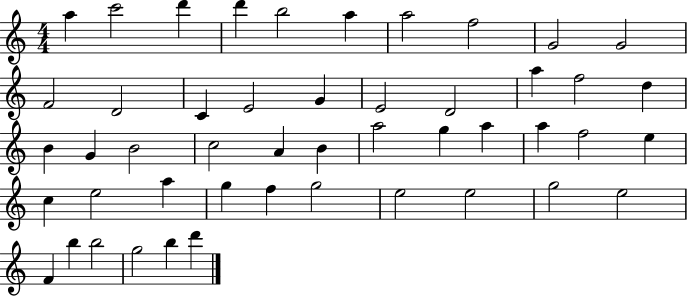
X:1
T:
M:4/4
L:1/8
K:C
a2 c'4 d'2 | d'2 b4 a2 | a4 f4 | G4 G4 |
F4 D4 | C2 E4 G2 | E4 D4 | a2 f4 d2 |
B2 G2 B4 | c4 A2 B2 | a4 g2 a2 | a2 f4 e2 |
c2 e4 a2 | g2 f2 g4 | e4 e4 | g4 e4 |
F2 b2 b4 | g4 b2 d'2 |]